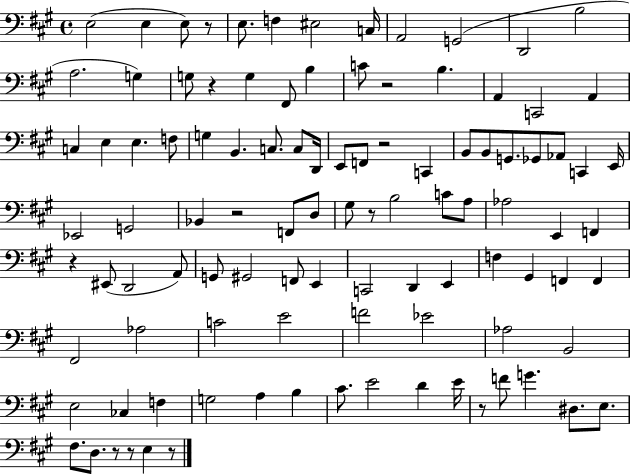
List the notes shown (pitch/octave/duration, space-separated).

E3/h E3/q E3/e R/e E3/e. F3/q E#3/h C3/s A2/h G2/h D2/h B3/h A3/h. G3/q G3/e R/q G3/q F#2/e B3/q C4/e R/h B3/q. A2/q C2/h A2/q C3/q E3/q E3/q. F3/e G3/q B2/q. C3/e. C3/e D2/s E2/e F2/e R/h C2/q B2/e B2/e G2/e. Gb2/e Ab2/e C2/q E2/s Eb2/h G2/h Bb2/q R/h F2/e D3/e G#3/e R/e B3/h C4/e A3/e Ab3/h E2/q F2/q R/q E#2/e D2/h A2/e G2/e G#2/h F2/e E2/q C2/h D2/q E2/q F3/q G#2/q F2/q F2/q F#2/h Ab3/h C4/h E4/h F4/h Eb4/h Ab3/h B2/h E3/h Cb3/q F3/q G3/h A3/q B3/q C#4/e. E4/h D4/q E4/s R/e F4/e G4/q. D#3/e. E3/e. F#3/e. D3/e. R/e R/e E3/q R/e